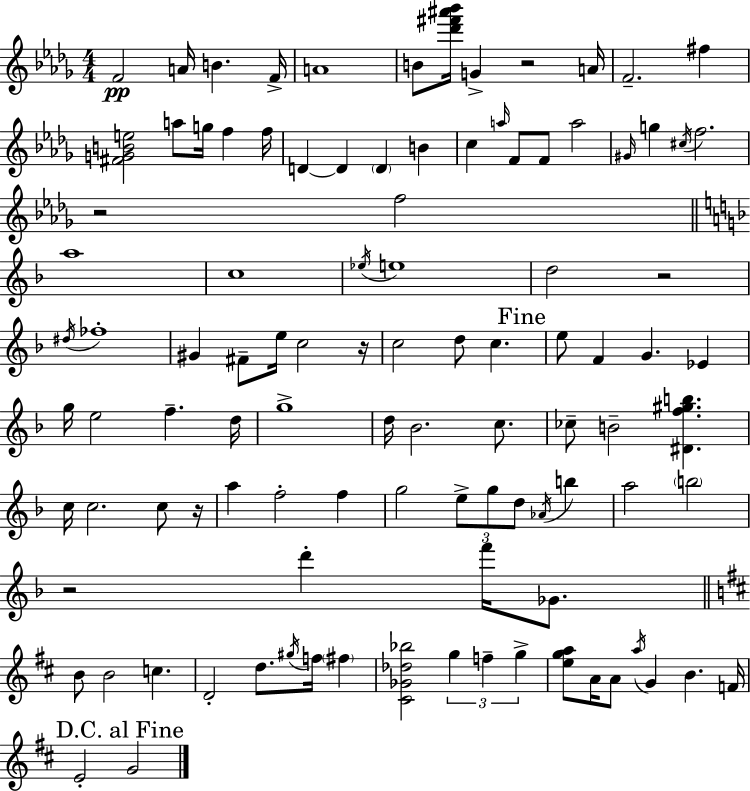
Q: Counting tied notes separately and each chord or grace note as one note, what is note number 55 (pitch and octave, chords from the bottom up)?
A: Bb4